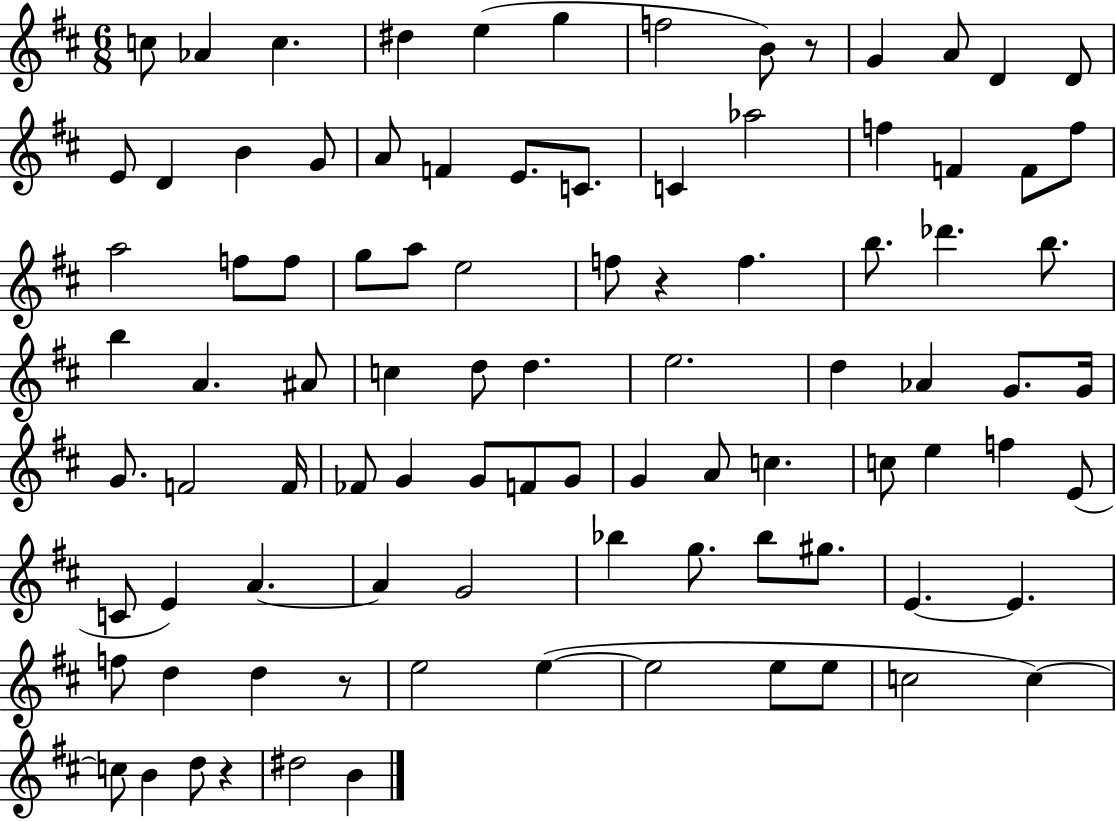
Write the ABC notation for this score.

X:1
T:
M:6/8
L:1/8
K:D
=c _A2 =c3 | ^d2 (e2 g2 | =f4 B) z | G2 A D2 D |
E D2 B2 G | A =F2 E3/2 =C3/2 | =C2 _a4 | =f2 =F2 =F =f |
a4 =f =f | g a e4 | =f z2 =f3 | b3/2 _d'3 b3/2 |
b2 A3 ^A | =c2 d d3 | e6 | d2 _A2 G3/2 G/2 |
G3/2 =F4 =F/2 | _F G2 G =F G | G2 A =c3 | =c e2 =f2 (E |
=C E2) A3- | A2 G4 | _b2 g3/2 _b ^g3/2 | E3- E3 |
=f d2 d2 z | e4 (e2- | e4 e e | =c4 =c2-) |
=c B2 d z2 | ^d4 B2 |]